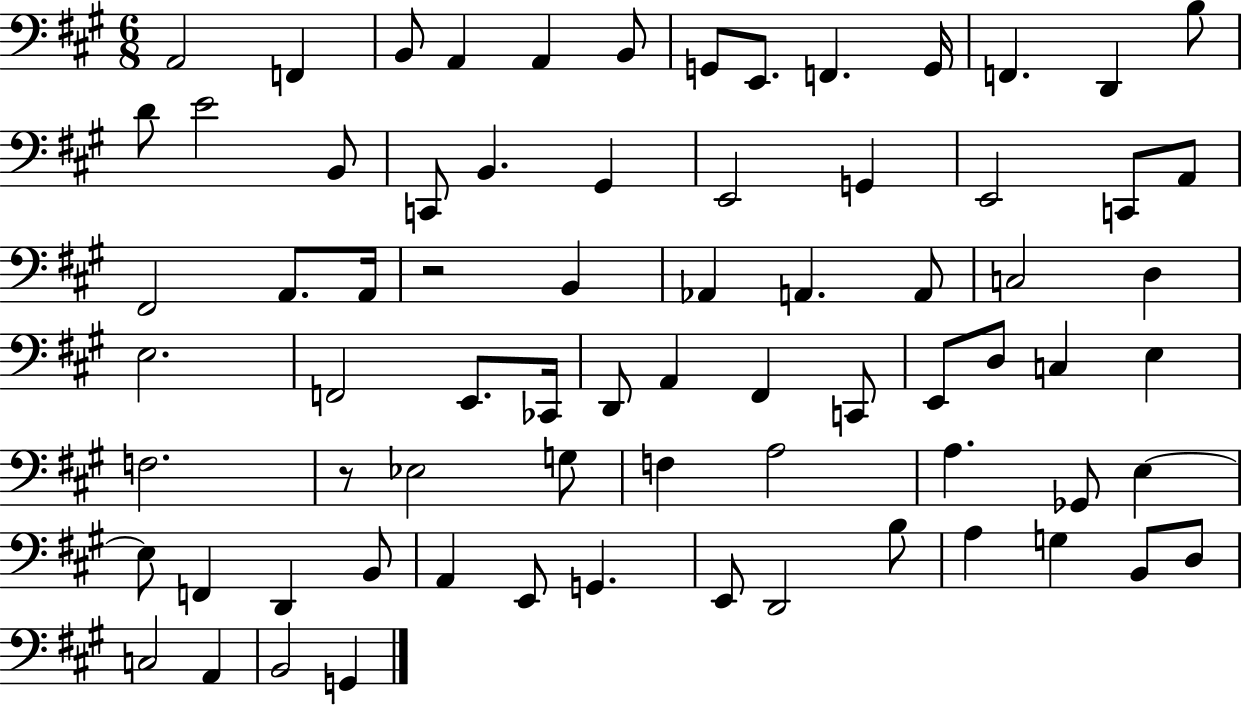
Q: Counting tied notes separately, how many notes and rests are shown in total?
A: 73